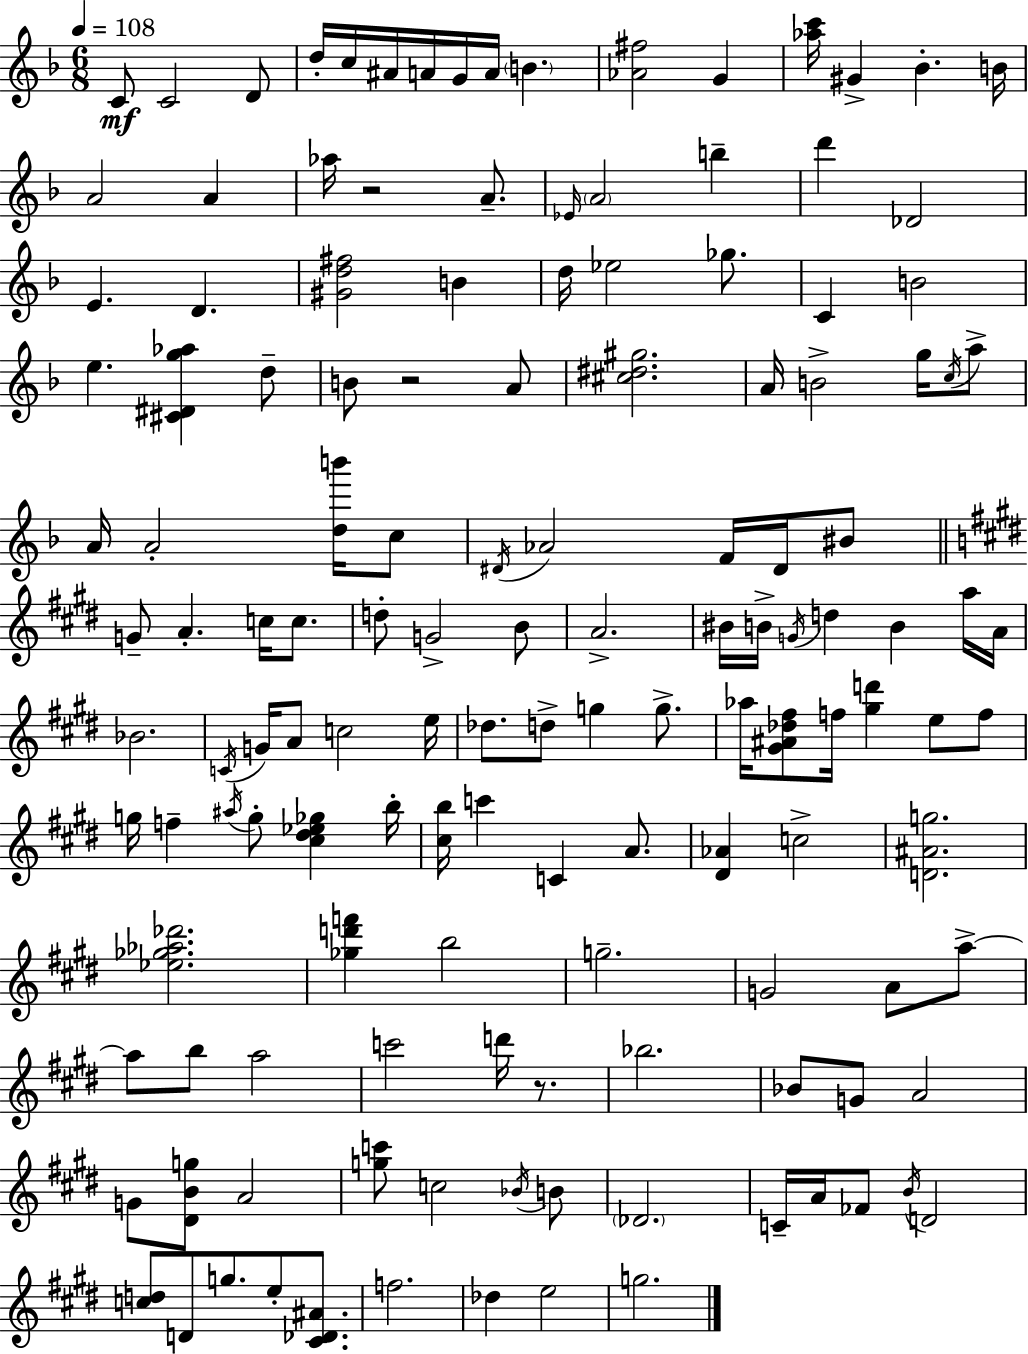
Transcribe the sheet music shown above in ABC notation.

X:1
T:
M:6/8
L:1/8
Q:1/4=108
K:F
!mf!C C4 D | .d/2 c/2 ^A/2 =A/2 G/2 =A/2 =B3 | [_A^f]4 G2 | [_ac']/2 !accent!^G2 .B3 =B/2 |
A4 A2 | _a/2 z4 !tenuto!=A3/2 | {_E/2} A4 !tenuto!=b2 | d'2 _D4 |
E3 D3 | [^Gd^f]4 =B2 | d/2 _e4 _g3/2 | C2 =B4 |
e3 [^C^Dg_a]2 !tenuto!=d | =B z4 A | [^c^d^g]6 | A/2 !accent!=B4 g/2 {/c/2} !accent!a |
A/2 .A4 [d=b']/2 c | {/^D/2} _A4 F/2 ^D/2 ^B ||
K:E
!tenuto!=G .A3 =c/2 =c3/2 | .=d !accent!=G4 B | !accent!A6 | ^B/2 !accent!=B/2 {/=G/2} =d2 =B2 a/2 A/2 |
_B6 | {/=C/2} =G/2 A =c4 e/2 | _d3/2 !accent!=d =g2 !accent!=g3/2 | _a/2 [G^A_df] =f/2 [g=d']2 e =f |
=g/2 !tenuto!=f2 {/^a/2} .=g [cd_e_g]2 .b/2 | [cb]/2 =c'2 =C2 A3/2 | [D_A]2 !accent!=c4 | [=D^A=g]6 |
[_e_g_a_d']6 | [_g=d'=f']2 b4 | !tenuto!=g6 | =G4 A !accent!a- |
a b a4 | =c'4 =d'/2 z3/2 | _b6 | _B =G A4 |
=G [DB=g] A4 | [=g=c'] =c4 {/_B/2} =B | _D6 | !tenuto!=C/2 A/2 _F {/B/2} =D4 |
[=c=d] =D =g3/2 .e [^C_D^A]3/2 | =f6 | _d2 e4 | =g6 |]